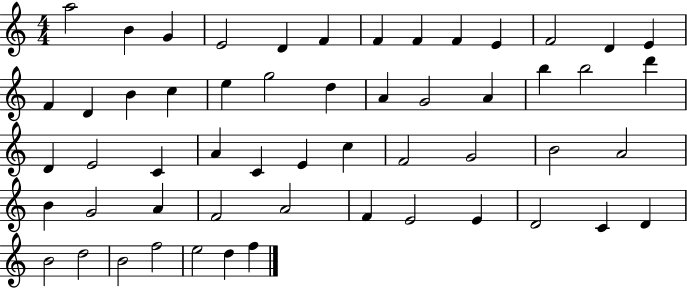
A5/h B4/q G4/q E4/h D4/q F4/q F4/q F4/q F4/q E4/q F4/h D4/q E4/q F4/q D4/q B4/q C5/q E5/q G5/h D5/q A4/q G4/h A4/q B5/q B5/h D6/q D4/q E4/h C4/q A4/q C4/q E4/q C5/q F4/h G4/h B4/h A4/h B4/q G4/h A4/q F4/h A4/h F4/q E4/h E4/q D4/h C4/q D4/q B4/h D5/h B4/h F5/h E5/h D5/q F5/q